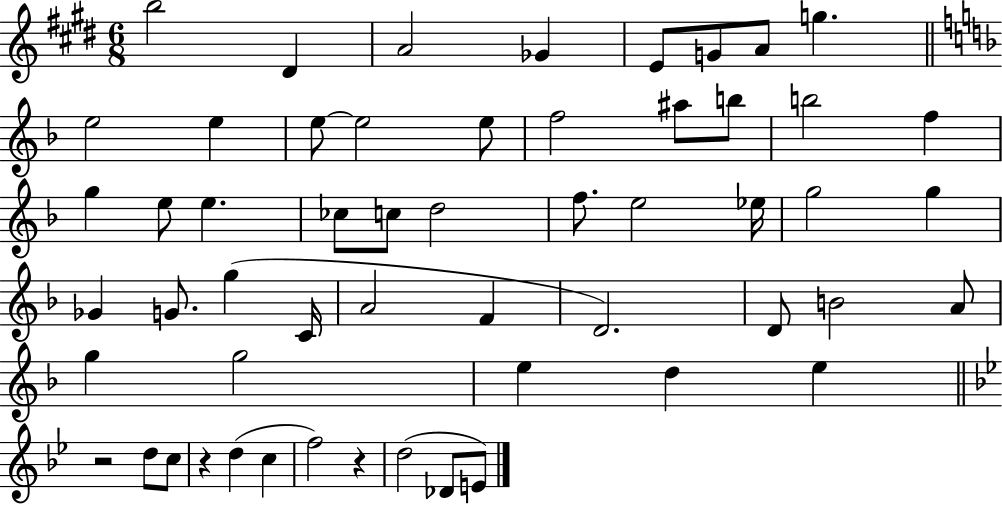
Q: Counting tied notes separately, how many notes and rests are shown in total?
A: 55